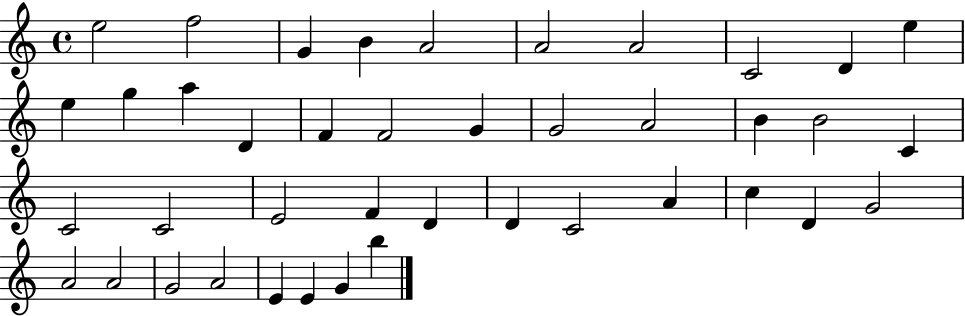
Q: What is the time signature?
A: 4/4